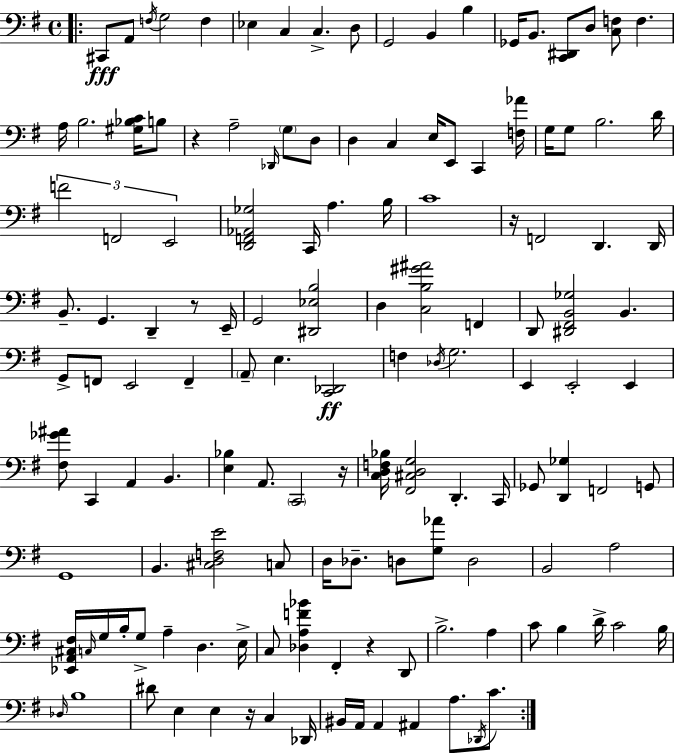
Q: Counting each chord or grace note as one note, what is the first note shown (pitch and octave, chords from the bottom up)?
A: C#2